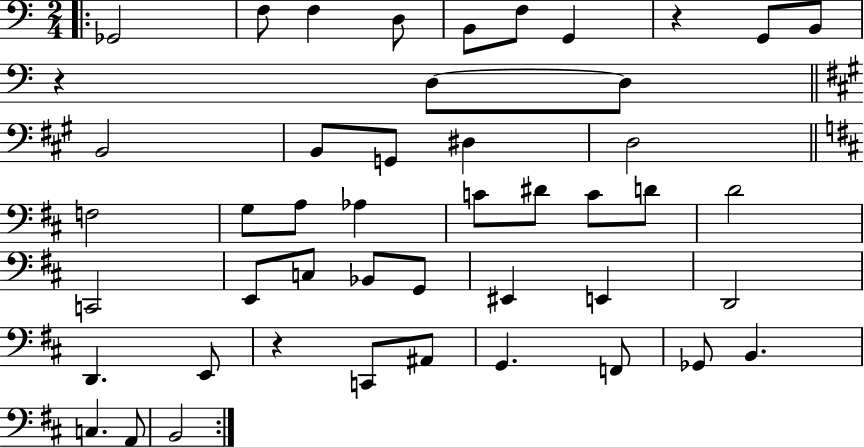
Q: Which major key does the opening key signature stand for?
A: C major